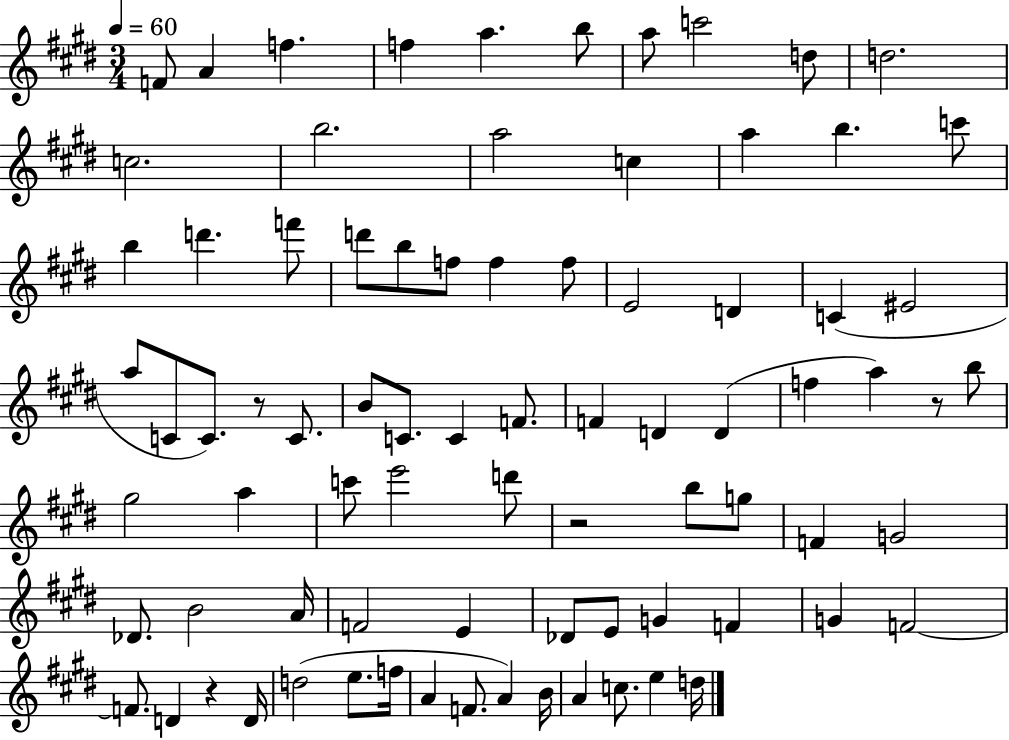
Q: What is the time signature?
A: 3/4